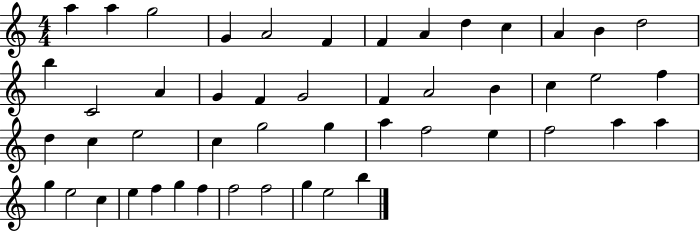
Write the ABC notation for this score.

X:1
T:
M:4/4
L:1/8
K:C
a2 a2 g4 | G2 A4 F2 | F2 A2 d2 c2 | A2 B2 d4 |
b2 C4 A2 | G2 F2 G4 | F2 A4 B2 | c2 e4 f2 |
d2 c2 e4 | c2 g4 g2 | a2 f4 e2 | f4 a2 a2 |
g2 e4 c2 | e2 f2 g2 f2 | f4 f4 | g2 e4 b2 |]